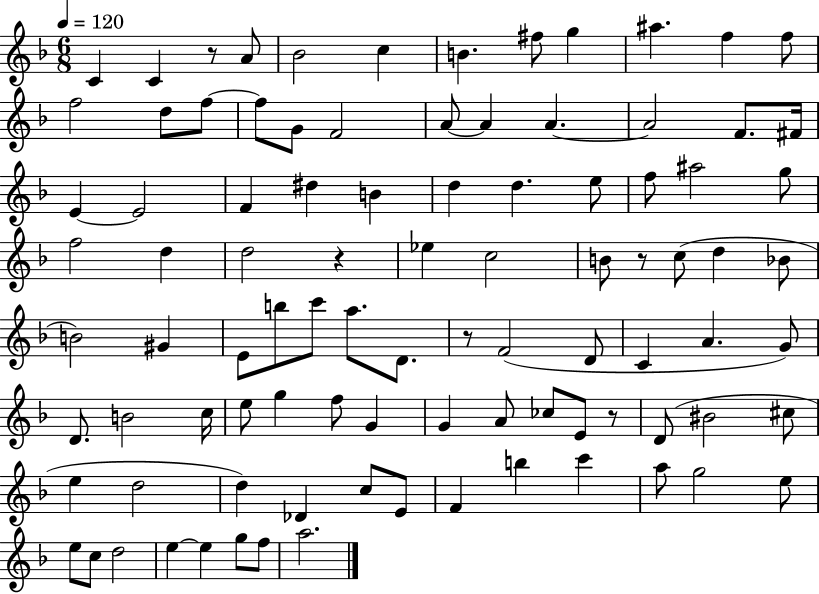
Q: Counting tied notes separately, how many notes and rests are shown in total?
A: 94